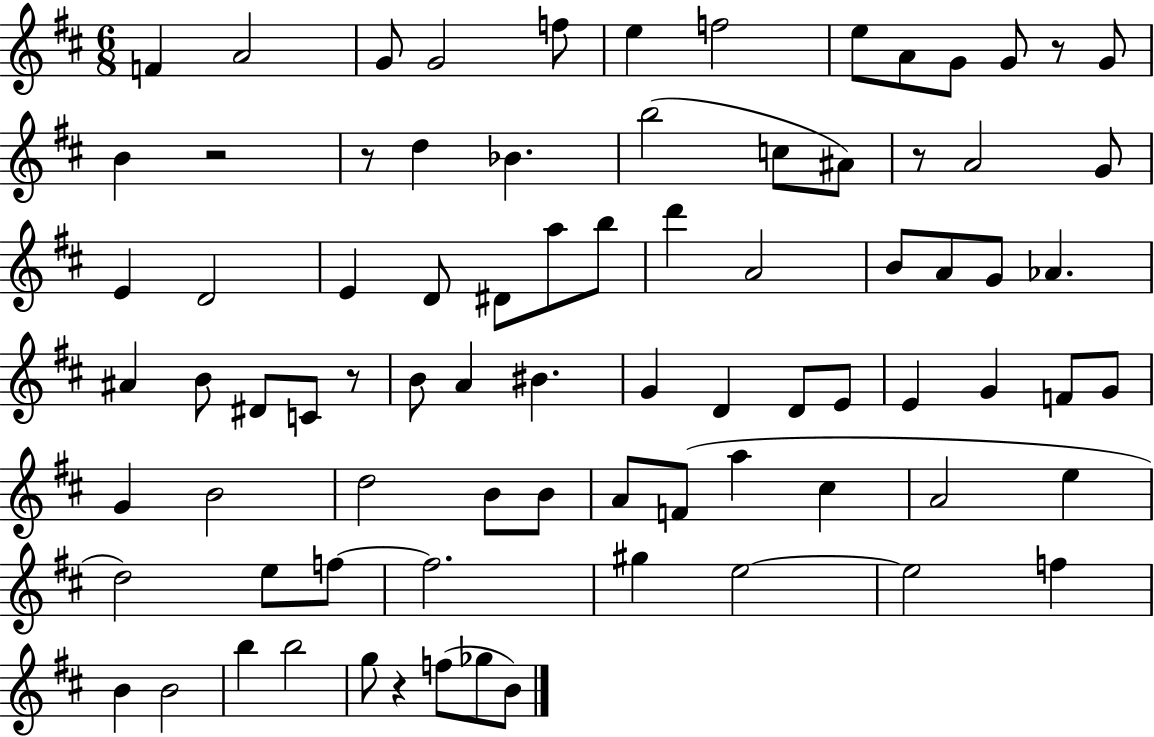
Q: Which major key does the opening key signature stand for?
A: D major